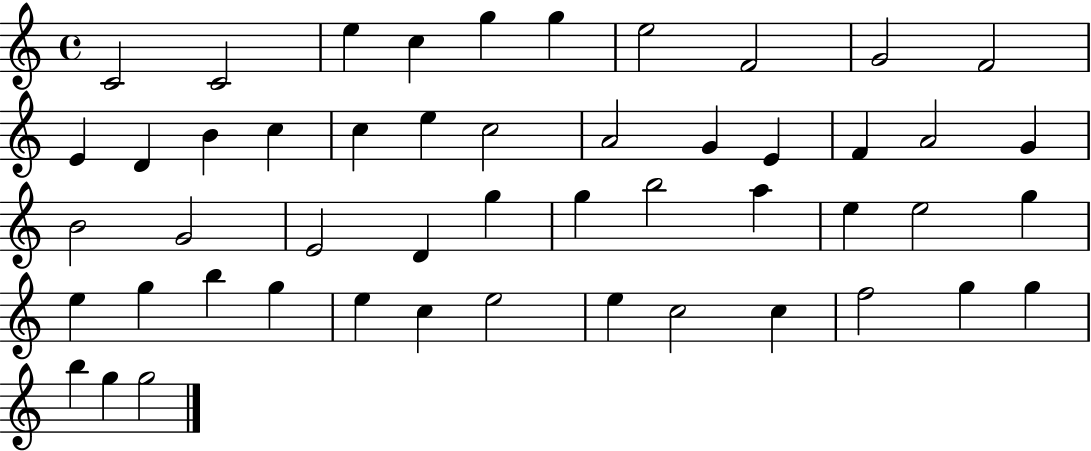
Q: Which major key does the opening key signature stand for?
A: C major